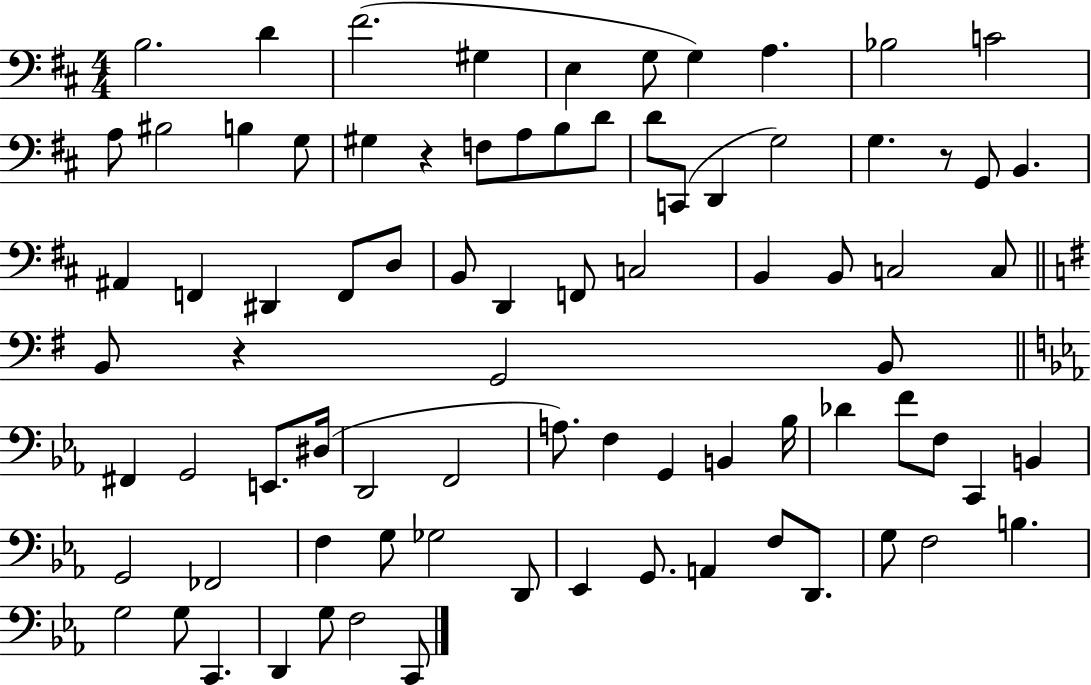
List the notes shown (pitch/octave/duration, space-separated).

B3/h. D4/q F#4/h. G#3/q E3/q G3/e G3/q A3/q. Bb3/h C4/h A3/e B#3/h B3/q G3/e G#3/q R/q F3/e A3/e B3/e D4/e D4/e C2/e D2/q G3/h G3/q. R/e G2/e B2/q. A#2/q F2/q D#2/q F2/e D3/e B2/e D2/q F2/e C3/h B2/q B2/e C3/h C3/e B2/e R/q G2/h B2/e F#2/q G2/h E2/e. D#3/s D2/h F2/h A3/e. F3/q G2/q B2/q Bb3/s Db4/q F4/e F3/e C2/q B2/q G2/h Fb2/h F3/q G3/e Gb3/h D2/e Eb2/q G2/e. A2/q F3/e D2/e. G3/e F3/h B3/q. G3/h G3/e C2/q. D2/q G3/e F3/h C2/e